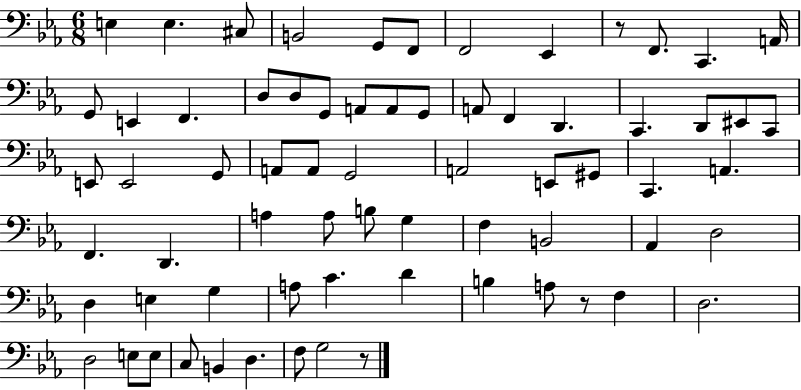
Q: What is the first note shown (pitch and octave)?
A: E3